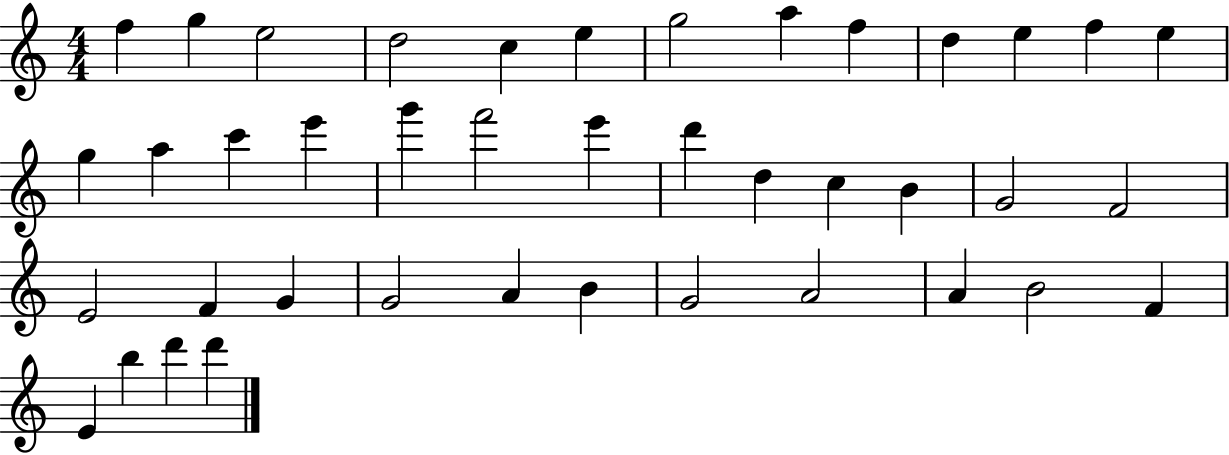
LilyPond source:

{
  \clef treble
  \numericTimeSignature
  \time 4/4
  \key c \major
  f''4 g''4 e''2 | d''2 c''4 e''4 | g''2 a''4 f''4 | d''4 e''4 f''4 e''4 | \break g''4 a''4 c'''4 e'''4 | g'''4 f'''2 e'''4 | d'''4 d''4 c''4 b'4 | g'2 f'2 | \break e'2 f'4 g'4 | g'2 a'4 b'4 | g'2 a'2 | a'4 b'2 f'4 | \break e'4 b''4 d'''4 d'''4 | \bar "|."
}